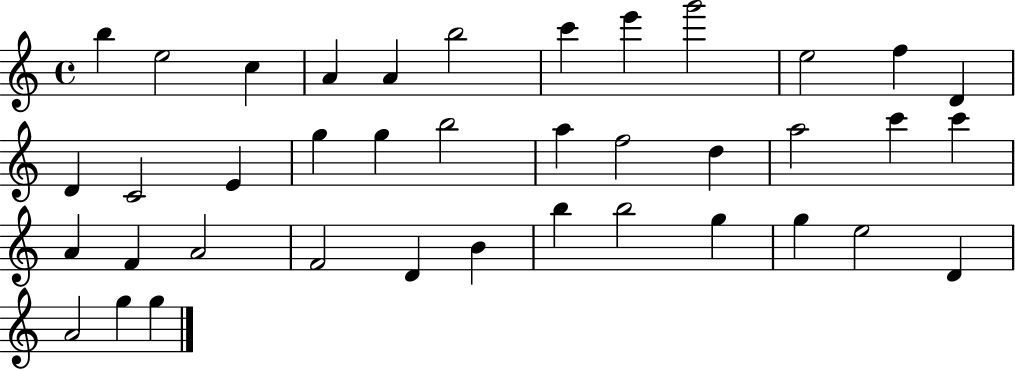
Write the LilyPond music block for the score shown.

{
  \clef treble
  \time 4/4
  \defaultTimeSignature
  \key c \major
  b''4 e''2 c''4 | a'4 a'4 b''2 | c'''4 e'''4 g'''2 | e''2 f''4 d'4 | \break d'4 c'2 e'4 | g''4 g''4 b''2 | a''4 f''2 d''4 | a''2 c'''4 c'''4 | \break a'4 f'4 a'2 | f'2 d'4 b'4 | b''4 b''2 g''4 | g''4 e''2 d'4 | \break a'2 g''4 g''4 | \bar "|."
}